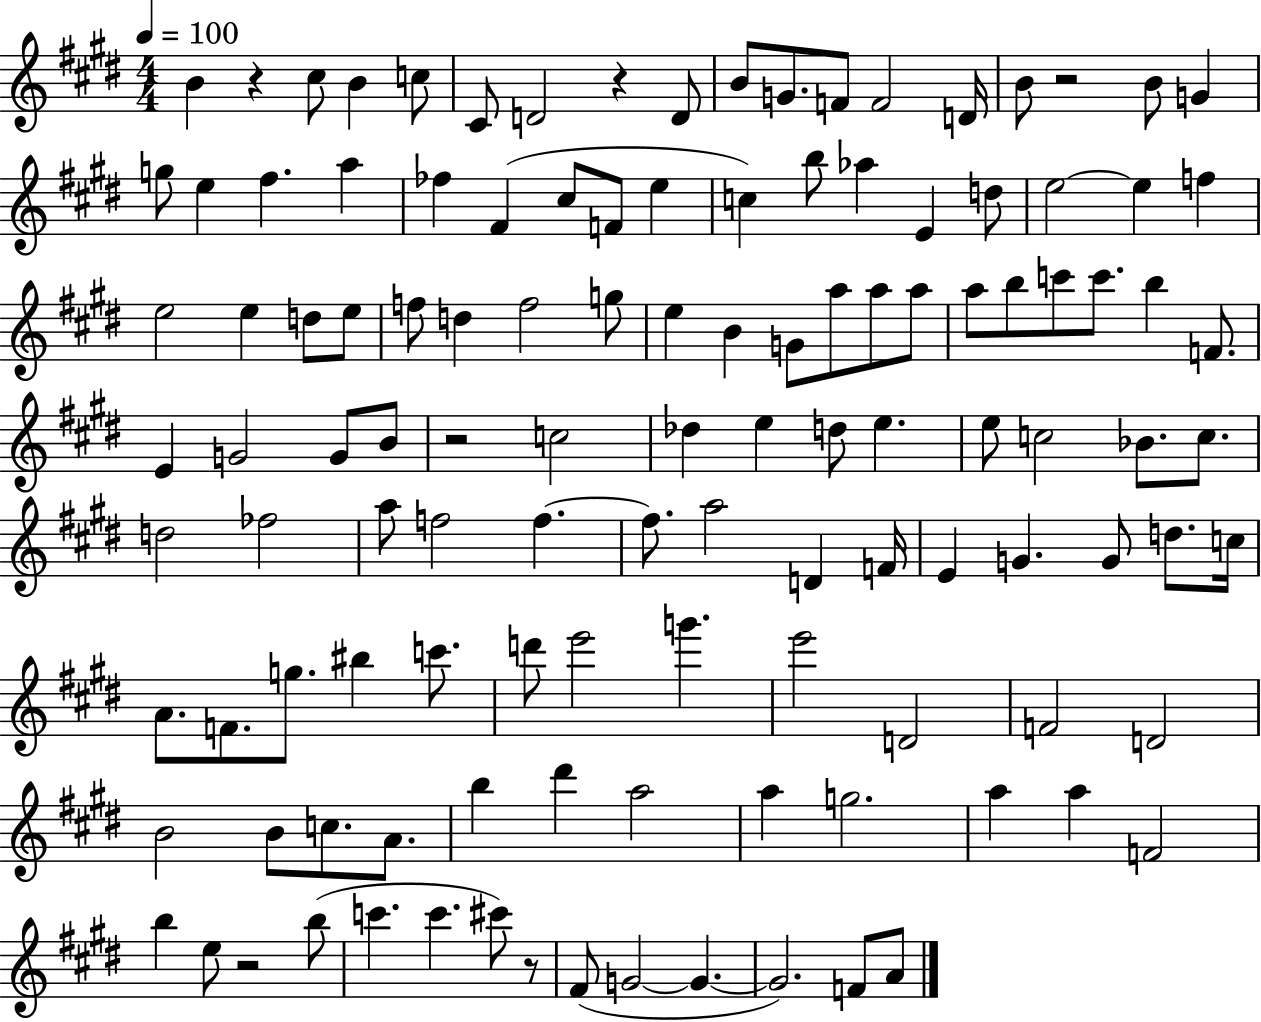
X:1
T:
M:4/4
L:1/8
Q:1/4=100
K:E
B2 z2 c B2 =c | C =D4 z2 =D | B =G3/2 =F =F4 =D/2 | B z4 B =G2 |
=g e2 f3 a2 | _f2 (^F2 c =F e2 | =c2) b _a2 E2 =d | e4- e2 =f2 |
e4 e2 =d e | =f =d2 =f4 =g | e2 B2 =G a a a | a b =c' =c'3/2 b2 =F3/2 |
E2 =G4 =G B | z4 =c4 | _d2 e2 =d e3 | e =c4 _B3/2 =c3/2 |
=d4 _f4 | a =f4 =f3- | =f3/2 a4 =D2 =F/2 | E2 =G3 =G =d3/2 =c/2 |
A3/2 =F3/2 =g3/2 ^b2 =c'3/2 | =d' e'4 =g'3 | e'4 =D4 | =F4 =D4 |
B4 B =c3/2 A3/2 | b2 d'2 a4 | a2 =g6 | a2 a2 =F4 |
b2 e z4 (b | =c'3 =c'3 ^c') z | (F =G4- =G3- | =G6) =F A |]